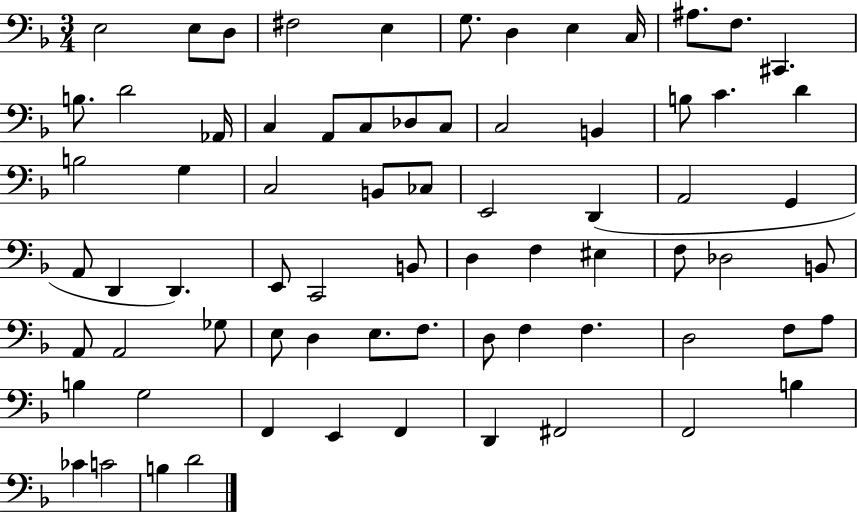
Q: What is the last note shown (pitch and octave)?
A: D4